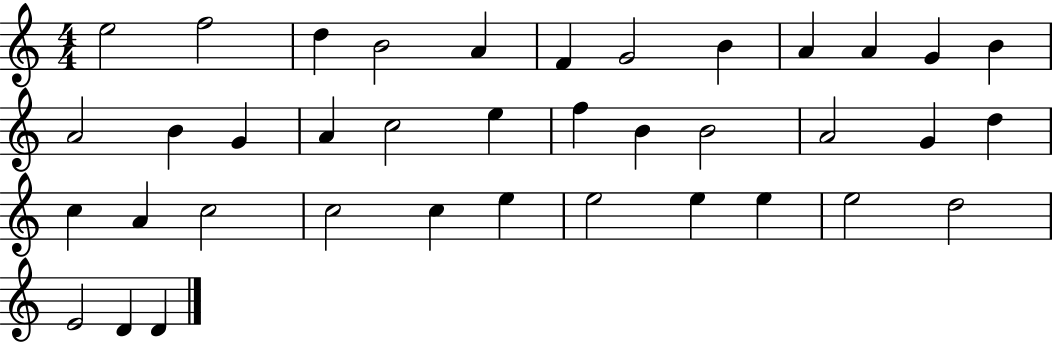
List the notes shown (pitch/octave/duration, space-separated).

E5/h F5/h D5/q B4/h A4/q F4/q G4/h B4/q A4/q A4/q G4/q B4/q A4/h B4/q G4/q A4/q C5/h E5/q F5/q B4/q B4/h A4/h G4/q D5/q C5/q A4/q C5/h C5/h C5/q E5/q E5/h E5/q E5/q E5/h D5/h E4/h D4/q D4/q